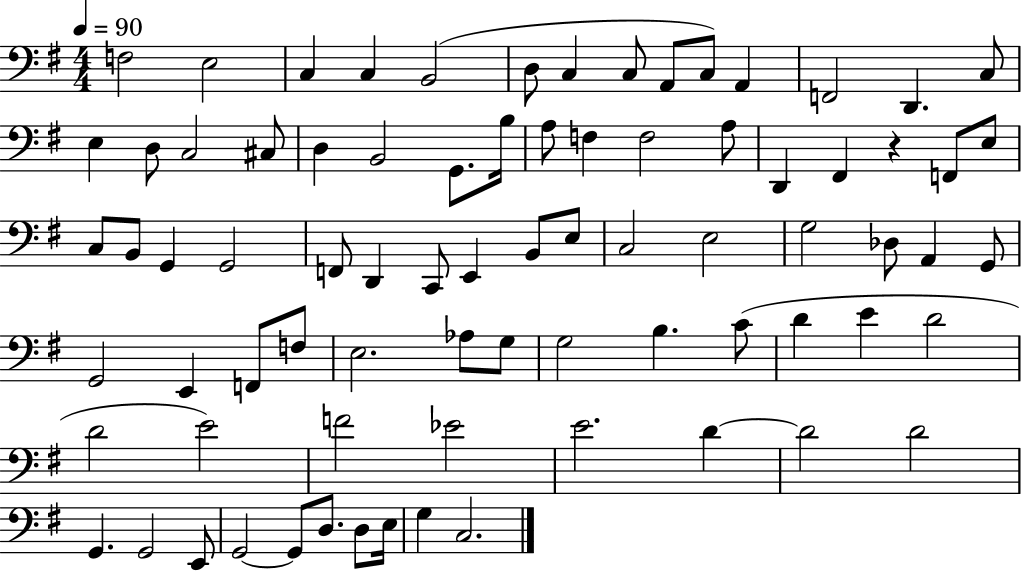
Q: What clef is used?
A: bass